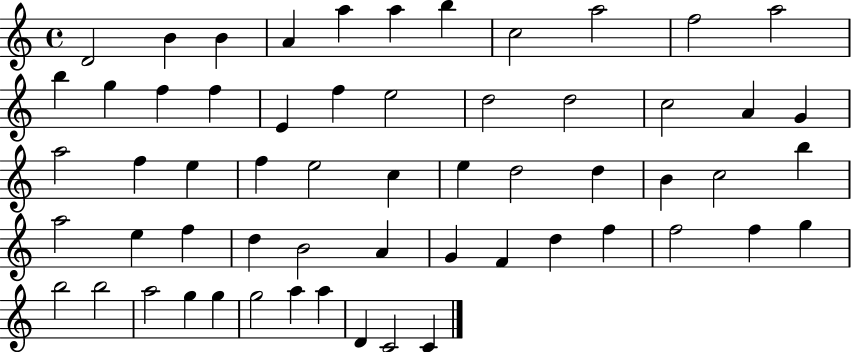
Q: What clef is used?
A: treble